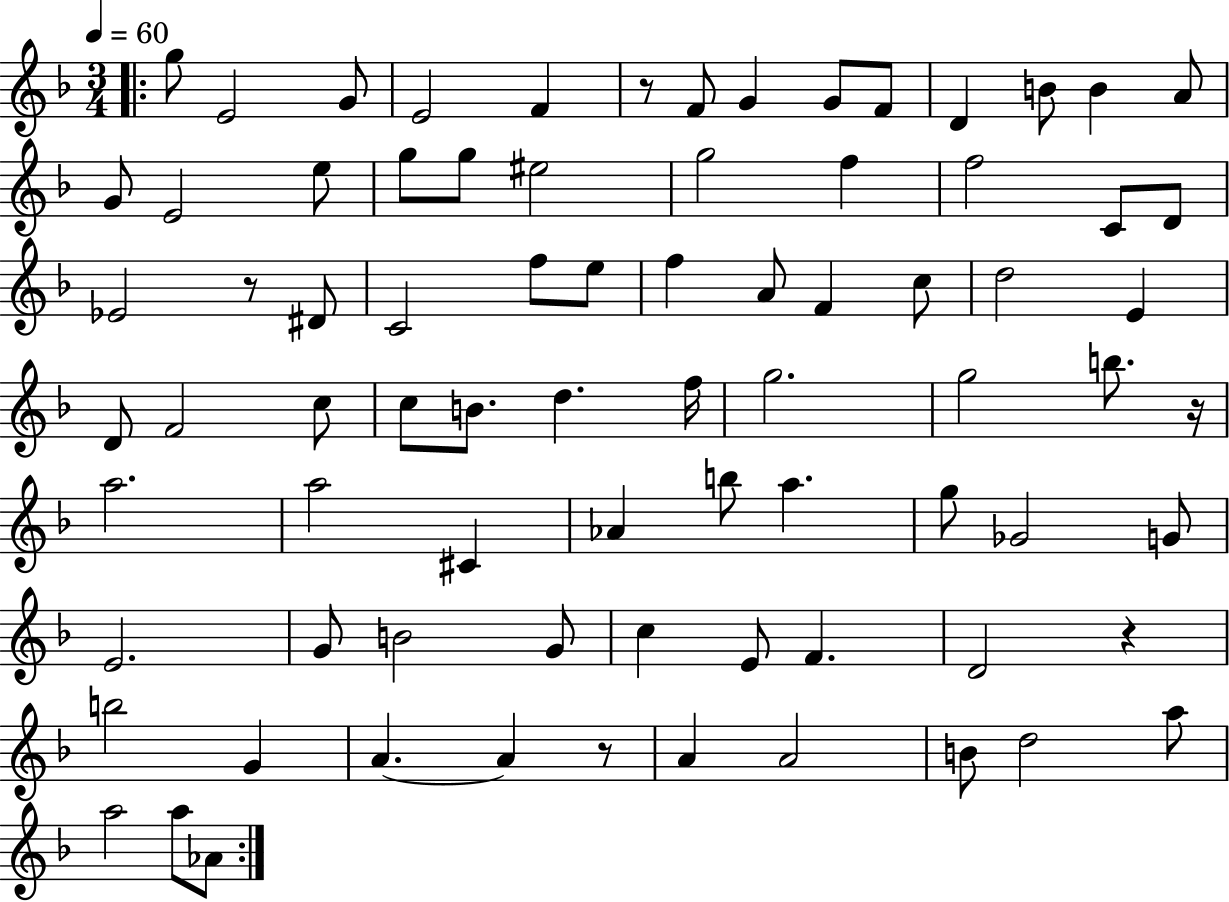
G5/e E4/h G4/e E4/h F4/q R/e F4/e G4/q G4/e F4/e D4/q B4/e B4/q A4/e G4/e E4/h E5/e G5/e G5/e E#5/h G5/h F5/q F5/h C4/e D4/e Eb4/h R/e D#4/e C4/h F5/e E5/e F5/q A4/e F4/q C5/e D5/h E4/q D4/e F4/h C5/e C5/e B4/e. D5/q. F5/s G5/h. G5/h B5/e. R/s A5/h. A5/h C#4/q Ab4/q B5/e A5/q. G5/e Gb4/h G4/e E4/h. G4/e B4/h G4/e C5/q E4/e F4/q. D4/h R/q B5/h G4/q A4/q. A4/q R/e A4/q A4/h B4/e D5/h A5/e A5/h A5/e Ab4/e